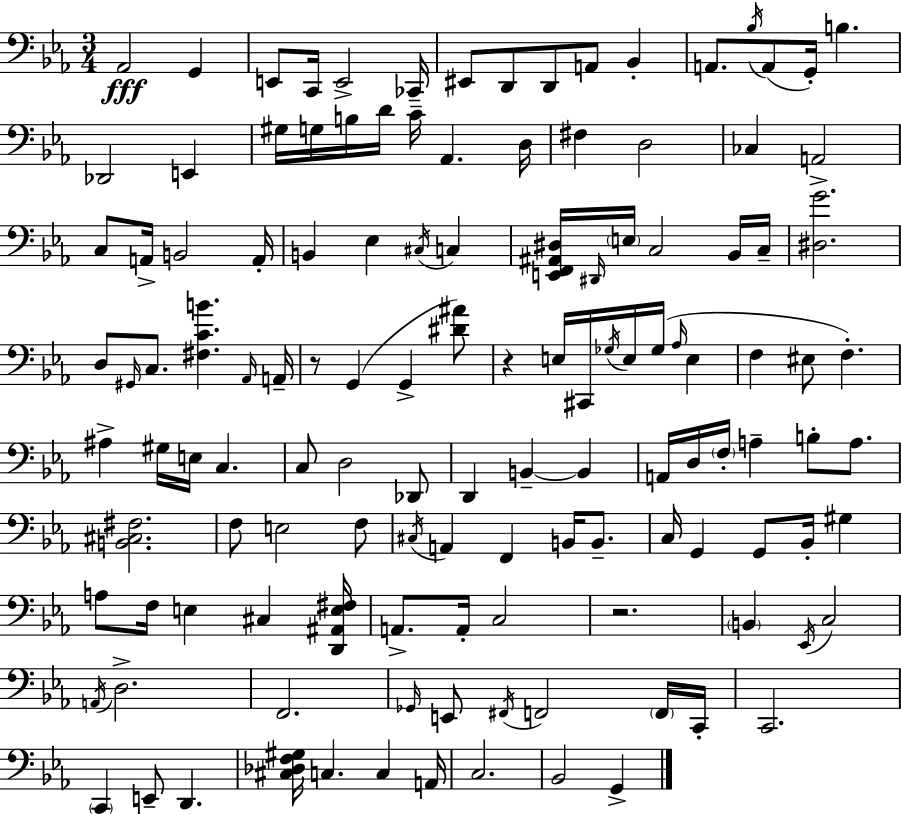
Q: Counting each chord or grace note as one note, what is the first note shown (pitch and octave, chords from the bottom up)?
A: Ab2